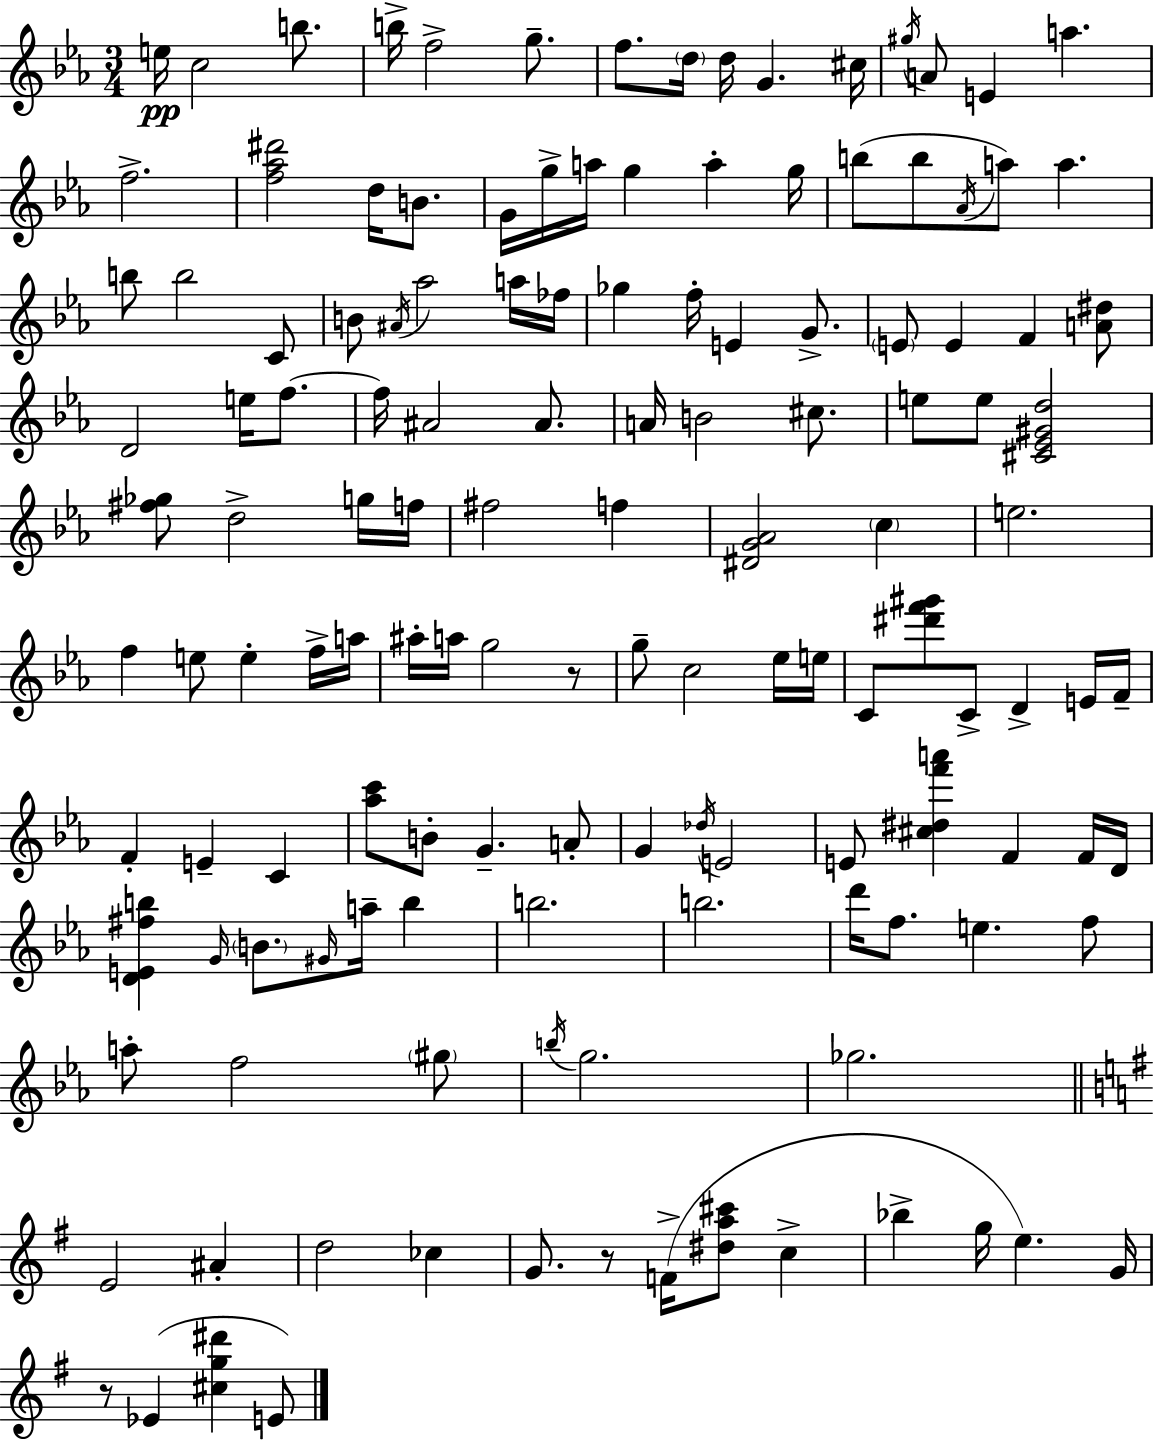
E5/s C5/h B5/e. B5/s F5/h G5/e. F5/e. D5/s D5/s G4/q. C#5/s {G#5/s} A4/e E4/q A5/q. F5/h. [F5,Ab5,D#6]/h D5/s B4/e. G4/s G5/s A5/s G5/q A5/q G5/s B5/e B5/e {Ab4/s} A5/e A5/q. B5/e B5/h C4/e B4/e {A#4/s} Ab5/h A5/s Fb5/s Gb5/q F5/s E4/q G4/e. E4/e E4/q F4/q [A4,D#5]/e D4/h E5/s F5/e. F5/s A#4/h A#4/e. A4/s B4/h C#5/e. E5/e E5/e [C#4,Eb4,G#4,D5]/h [F#5,Gb5]/e D5/h G5/s F5/s F#5/h F5/q [D#4,G4,Ab4]/h C5/q E5/h. F5/q E5/e E5/q F5/s A5/s A#5/s A5/s G5/h R/e G5/e C5/h Eb5/s E5/s C4/e [D#6,F6,G#6]/e C4/e D4/q E4/s F4/s F4/q E4/q C4/q [Ab5,C6]/e B4/e G4/q. A4/e G4/q {Db5/s} E4/h E4/e [C#5,D#5,F6,A6]/q F4/q F4/s D4/s [D4,E4,F#5,B5]/q {G4/s} B4/e. {G#4/s} A5/s B5/q B5/h. B5/h. D6/s F5/e. E5/q. F5/e A5/e F5/h G#5/e {B5/s} G5/h. Gb5/h. E4/h A#4/q D5/h Cb5/q G4/e. R/e F4/s [D#5,A5,C#6]/e C5/q Bb5/q G5/s E5/q. G4/s R/e Eb4/q [C#5,G5,D#6]/q E4/e